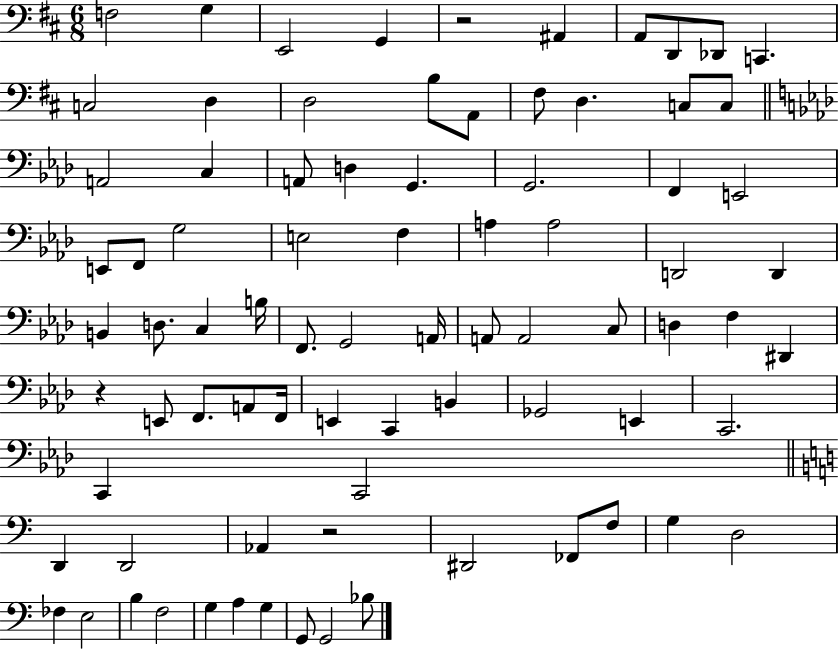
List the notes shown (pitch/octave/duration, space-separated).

F3/h G3/q E2/h G2/q R/h A#2/q A2/e D2/e Db2/e C2/q. C3/h D3/q D3/h B3/e A2/e F#3/e D3/q. C3/e C3/e A2/h C3/q A2/e D3/q G2/q. G2/h. F2/q E2/h E2/e F2/e G3/h E3/h F3/q A3/q A3/h D2/h D2/q B2/q D3/e. C3/q B3/s F2/e. G2/h A2/s A2/e A2/h C3/e D3/q F3/q D#2/q R/q E2/e F2/e. A2/e F2/s E2/q C2/q B2/q Gb2/h E2/q C2/h. C2/q C2/h D2/q D2/h Ab2/q R/h D#2/h Fb2/e F3/e G3/q D3/h Fb3/q E3/h B3/q F3/h G3/q A3/q G3/q G2/e G2/h Bb3/e